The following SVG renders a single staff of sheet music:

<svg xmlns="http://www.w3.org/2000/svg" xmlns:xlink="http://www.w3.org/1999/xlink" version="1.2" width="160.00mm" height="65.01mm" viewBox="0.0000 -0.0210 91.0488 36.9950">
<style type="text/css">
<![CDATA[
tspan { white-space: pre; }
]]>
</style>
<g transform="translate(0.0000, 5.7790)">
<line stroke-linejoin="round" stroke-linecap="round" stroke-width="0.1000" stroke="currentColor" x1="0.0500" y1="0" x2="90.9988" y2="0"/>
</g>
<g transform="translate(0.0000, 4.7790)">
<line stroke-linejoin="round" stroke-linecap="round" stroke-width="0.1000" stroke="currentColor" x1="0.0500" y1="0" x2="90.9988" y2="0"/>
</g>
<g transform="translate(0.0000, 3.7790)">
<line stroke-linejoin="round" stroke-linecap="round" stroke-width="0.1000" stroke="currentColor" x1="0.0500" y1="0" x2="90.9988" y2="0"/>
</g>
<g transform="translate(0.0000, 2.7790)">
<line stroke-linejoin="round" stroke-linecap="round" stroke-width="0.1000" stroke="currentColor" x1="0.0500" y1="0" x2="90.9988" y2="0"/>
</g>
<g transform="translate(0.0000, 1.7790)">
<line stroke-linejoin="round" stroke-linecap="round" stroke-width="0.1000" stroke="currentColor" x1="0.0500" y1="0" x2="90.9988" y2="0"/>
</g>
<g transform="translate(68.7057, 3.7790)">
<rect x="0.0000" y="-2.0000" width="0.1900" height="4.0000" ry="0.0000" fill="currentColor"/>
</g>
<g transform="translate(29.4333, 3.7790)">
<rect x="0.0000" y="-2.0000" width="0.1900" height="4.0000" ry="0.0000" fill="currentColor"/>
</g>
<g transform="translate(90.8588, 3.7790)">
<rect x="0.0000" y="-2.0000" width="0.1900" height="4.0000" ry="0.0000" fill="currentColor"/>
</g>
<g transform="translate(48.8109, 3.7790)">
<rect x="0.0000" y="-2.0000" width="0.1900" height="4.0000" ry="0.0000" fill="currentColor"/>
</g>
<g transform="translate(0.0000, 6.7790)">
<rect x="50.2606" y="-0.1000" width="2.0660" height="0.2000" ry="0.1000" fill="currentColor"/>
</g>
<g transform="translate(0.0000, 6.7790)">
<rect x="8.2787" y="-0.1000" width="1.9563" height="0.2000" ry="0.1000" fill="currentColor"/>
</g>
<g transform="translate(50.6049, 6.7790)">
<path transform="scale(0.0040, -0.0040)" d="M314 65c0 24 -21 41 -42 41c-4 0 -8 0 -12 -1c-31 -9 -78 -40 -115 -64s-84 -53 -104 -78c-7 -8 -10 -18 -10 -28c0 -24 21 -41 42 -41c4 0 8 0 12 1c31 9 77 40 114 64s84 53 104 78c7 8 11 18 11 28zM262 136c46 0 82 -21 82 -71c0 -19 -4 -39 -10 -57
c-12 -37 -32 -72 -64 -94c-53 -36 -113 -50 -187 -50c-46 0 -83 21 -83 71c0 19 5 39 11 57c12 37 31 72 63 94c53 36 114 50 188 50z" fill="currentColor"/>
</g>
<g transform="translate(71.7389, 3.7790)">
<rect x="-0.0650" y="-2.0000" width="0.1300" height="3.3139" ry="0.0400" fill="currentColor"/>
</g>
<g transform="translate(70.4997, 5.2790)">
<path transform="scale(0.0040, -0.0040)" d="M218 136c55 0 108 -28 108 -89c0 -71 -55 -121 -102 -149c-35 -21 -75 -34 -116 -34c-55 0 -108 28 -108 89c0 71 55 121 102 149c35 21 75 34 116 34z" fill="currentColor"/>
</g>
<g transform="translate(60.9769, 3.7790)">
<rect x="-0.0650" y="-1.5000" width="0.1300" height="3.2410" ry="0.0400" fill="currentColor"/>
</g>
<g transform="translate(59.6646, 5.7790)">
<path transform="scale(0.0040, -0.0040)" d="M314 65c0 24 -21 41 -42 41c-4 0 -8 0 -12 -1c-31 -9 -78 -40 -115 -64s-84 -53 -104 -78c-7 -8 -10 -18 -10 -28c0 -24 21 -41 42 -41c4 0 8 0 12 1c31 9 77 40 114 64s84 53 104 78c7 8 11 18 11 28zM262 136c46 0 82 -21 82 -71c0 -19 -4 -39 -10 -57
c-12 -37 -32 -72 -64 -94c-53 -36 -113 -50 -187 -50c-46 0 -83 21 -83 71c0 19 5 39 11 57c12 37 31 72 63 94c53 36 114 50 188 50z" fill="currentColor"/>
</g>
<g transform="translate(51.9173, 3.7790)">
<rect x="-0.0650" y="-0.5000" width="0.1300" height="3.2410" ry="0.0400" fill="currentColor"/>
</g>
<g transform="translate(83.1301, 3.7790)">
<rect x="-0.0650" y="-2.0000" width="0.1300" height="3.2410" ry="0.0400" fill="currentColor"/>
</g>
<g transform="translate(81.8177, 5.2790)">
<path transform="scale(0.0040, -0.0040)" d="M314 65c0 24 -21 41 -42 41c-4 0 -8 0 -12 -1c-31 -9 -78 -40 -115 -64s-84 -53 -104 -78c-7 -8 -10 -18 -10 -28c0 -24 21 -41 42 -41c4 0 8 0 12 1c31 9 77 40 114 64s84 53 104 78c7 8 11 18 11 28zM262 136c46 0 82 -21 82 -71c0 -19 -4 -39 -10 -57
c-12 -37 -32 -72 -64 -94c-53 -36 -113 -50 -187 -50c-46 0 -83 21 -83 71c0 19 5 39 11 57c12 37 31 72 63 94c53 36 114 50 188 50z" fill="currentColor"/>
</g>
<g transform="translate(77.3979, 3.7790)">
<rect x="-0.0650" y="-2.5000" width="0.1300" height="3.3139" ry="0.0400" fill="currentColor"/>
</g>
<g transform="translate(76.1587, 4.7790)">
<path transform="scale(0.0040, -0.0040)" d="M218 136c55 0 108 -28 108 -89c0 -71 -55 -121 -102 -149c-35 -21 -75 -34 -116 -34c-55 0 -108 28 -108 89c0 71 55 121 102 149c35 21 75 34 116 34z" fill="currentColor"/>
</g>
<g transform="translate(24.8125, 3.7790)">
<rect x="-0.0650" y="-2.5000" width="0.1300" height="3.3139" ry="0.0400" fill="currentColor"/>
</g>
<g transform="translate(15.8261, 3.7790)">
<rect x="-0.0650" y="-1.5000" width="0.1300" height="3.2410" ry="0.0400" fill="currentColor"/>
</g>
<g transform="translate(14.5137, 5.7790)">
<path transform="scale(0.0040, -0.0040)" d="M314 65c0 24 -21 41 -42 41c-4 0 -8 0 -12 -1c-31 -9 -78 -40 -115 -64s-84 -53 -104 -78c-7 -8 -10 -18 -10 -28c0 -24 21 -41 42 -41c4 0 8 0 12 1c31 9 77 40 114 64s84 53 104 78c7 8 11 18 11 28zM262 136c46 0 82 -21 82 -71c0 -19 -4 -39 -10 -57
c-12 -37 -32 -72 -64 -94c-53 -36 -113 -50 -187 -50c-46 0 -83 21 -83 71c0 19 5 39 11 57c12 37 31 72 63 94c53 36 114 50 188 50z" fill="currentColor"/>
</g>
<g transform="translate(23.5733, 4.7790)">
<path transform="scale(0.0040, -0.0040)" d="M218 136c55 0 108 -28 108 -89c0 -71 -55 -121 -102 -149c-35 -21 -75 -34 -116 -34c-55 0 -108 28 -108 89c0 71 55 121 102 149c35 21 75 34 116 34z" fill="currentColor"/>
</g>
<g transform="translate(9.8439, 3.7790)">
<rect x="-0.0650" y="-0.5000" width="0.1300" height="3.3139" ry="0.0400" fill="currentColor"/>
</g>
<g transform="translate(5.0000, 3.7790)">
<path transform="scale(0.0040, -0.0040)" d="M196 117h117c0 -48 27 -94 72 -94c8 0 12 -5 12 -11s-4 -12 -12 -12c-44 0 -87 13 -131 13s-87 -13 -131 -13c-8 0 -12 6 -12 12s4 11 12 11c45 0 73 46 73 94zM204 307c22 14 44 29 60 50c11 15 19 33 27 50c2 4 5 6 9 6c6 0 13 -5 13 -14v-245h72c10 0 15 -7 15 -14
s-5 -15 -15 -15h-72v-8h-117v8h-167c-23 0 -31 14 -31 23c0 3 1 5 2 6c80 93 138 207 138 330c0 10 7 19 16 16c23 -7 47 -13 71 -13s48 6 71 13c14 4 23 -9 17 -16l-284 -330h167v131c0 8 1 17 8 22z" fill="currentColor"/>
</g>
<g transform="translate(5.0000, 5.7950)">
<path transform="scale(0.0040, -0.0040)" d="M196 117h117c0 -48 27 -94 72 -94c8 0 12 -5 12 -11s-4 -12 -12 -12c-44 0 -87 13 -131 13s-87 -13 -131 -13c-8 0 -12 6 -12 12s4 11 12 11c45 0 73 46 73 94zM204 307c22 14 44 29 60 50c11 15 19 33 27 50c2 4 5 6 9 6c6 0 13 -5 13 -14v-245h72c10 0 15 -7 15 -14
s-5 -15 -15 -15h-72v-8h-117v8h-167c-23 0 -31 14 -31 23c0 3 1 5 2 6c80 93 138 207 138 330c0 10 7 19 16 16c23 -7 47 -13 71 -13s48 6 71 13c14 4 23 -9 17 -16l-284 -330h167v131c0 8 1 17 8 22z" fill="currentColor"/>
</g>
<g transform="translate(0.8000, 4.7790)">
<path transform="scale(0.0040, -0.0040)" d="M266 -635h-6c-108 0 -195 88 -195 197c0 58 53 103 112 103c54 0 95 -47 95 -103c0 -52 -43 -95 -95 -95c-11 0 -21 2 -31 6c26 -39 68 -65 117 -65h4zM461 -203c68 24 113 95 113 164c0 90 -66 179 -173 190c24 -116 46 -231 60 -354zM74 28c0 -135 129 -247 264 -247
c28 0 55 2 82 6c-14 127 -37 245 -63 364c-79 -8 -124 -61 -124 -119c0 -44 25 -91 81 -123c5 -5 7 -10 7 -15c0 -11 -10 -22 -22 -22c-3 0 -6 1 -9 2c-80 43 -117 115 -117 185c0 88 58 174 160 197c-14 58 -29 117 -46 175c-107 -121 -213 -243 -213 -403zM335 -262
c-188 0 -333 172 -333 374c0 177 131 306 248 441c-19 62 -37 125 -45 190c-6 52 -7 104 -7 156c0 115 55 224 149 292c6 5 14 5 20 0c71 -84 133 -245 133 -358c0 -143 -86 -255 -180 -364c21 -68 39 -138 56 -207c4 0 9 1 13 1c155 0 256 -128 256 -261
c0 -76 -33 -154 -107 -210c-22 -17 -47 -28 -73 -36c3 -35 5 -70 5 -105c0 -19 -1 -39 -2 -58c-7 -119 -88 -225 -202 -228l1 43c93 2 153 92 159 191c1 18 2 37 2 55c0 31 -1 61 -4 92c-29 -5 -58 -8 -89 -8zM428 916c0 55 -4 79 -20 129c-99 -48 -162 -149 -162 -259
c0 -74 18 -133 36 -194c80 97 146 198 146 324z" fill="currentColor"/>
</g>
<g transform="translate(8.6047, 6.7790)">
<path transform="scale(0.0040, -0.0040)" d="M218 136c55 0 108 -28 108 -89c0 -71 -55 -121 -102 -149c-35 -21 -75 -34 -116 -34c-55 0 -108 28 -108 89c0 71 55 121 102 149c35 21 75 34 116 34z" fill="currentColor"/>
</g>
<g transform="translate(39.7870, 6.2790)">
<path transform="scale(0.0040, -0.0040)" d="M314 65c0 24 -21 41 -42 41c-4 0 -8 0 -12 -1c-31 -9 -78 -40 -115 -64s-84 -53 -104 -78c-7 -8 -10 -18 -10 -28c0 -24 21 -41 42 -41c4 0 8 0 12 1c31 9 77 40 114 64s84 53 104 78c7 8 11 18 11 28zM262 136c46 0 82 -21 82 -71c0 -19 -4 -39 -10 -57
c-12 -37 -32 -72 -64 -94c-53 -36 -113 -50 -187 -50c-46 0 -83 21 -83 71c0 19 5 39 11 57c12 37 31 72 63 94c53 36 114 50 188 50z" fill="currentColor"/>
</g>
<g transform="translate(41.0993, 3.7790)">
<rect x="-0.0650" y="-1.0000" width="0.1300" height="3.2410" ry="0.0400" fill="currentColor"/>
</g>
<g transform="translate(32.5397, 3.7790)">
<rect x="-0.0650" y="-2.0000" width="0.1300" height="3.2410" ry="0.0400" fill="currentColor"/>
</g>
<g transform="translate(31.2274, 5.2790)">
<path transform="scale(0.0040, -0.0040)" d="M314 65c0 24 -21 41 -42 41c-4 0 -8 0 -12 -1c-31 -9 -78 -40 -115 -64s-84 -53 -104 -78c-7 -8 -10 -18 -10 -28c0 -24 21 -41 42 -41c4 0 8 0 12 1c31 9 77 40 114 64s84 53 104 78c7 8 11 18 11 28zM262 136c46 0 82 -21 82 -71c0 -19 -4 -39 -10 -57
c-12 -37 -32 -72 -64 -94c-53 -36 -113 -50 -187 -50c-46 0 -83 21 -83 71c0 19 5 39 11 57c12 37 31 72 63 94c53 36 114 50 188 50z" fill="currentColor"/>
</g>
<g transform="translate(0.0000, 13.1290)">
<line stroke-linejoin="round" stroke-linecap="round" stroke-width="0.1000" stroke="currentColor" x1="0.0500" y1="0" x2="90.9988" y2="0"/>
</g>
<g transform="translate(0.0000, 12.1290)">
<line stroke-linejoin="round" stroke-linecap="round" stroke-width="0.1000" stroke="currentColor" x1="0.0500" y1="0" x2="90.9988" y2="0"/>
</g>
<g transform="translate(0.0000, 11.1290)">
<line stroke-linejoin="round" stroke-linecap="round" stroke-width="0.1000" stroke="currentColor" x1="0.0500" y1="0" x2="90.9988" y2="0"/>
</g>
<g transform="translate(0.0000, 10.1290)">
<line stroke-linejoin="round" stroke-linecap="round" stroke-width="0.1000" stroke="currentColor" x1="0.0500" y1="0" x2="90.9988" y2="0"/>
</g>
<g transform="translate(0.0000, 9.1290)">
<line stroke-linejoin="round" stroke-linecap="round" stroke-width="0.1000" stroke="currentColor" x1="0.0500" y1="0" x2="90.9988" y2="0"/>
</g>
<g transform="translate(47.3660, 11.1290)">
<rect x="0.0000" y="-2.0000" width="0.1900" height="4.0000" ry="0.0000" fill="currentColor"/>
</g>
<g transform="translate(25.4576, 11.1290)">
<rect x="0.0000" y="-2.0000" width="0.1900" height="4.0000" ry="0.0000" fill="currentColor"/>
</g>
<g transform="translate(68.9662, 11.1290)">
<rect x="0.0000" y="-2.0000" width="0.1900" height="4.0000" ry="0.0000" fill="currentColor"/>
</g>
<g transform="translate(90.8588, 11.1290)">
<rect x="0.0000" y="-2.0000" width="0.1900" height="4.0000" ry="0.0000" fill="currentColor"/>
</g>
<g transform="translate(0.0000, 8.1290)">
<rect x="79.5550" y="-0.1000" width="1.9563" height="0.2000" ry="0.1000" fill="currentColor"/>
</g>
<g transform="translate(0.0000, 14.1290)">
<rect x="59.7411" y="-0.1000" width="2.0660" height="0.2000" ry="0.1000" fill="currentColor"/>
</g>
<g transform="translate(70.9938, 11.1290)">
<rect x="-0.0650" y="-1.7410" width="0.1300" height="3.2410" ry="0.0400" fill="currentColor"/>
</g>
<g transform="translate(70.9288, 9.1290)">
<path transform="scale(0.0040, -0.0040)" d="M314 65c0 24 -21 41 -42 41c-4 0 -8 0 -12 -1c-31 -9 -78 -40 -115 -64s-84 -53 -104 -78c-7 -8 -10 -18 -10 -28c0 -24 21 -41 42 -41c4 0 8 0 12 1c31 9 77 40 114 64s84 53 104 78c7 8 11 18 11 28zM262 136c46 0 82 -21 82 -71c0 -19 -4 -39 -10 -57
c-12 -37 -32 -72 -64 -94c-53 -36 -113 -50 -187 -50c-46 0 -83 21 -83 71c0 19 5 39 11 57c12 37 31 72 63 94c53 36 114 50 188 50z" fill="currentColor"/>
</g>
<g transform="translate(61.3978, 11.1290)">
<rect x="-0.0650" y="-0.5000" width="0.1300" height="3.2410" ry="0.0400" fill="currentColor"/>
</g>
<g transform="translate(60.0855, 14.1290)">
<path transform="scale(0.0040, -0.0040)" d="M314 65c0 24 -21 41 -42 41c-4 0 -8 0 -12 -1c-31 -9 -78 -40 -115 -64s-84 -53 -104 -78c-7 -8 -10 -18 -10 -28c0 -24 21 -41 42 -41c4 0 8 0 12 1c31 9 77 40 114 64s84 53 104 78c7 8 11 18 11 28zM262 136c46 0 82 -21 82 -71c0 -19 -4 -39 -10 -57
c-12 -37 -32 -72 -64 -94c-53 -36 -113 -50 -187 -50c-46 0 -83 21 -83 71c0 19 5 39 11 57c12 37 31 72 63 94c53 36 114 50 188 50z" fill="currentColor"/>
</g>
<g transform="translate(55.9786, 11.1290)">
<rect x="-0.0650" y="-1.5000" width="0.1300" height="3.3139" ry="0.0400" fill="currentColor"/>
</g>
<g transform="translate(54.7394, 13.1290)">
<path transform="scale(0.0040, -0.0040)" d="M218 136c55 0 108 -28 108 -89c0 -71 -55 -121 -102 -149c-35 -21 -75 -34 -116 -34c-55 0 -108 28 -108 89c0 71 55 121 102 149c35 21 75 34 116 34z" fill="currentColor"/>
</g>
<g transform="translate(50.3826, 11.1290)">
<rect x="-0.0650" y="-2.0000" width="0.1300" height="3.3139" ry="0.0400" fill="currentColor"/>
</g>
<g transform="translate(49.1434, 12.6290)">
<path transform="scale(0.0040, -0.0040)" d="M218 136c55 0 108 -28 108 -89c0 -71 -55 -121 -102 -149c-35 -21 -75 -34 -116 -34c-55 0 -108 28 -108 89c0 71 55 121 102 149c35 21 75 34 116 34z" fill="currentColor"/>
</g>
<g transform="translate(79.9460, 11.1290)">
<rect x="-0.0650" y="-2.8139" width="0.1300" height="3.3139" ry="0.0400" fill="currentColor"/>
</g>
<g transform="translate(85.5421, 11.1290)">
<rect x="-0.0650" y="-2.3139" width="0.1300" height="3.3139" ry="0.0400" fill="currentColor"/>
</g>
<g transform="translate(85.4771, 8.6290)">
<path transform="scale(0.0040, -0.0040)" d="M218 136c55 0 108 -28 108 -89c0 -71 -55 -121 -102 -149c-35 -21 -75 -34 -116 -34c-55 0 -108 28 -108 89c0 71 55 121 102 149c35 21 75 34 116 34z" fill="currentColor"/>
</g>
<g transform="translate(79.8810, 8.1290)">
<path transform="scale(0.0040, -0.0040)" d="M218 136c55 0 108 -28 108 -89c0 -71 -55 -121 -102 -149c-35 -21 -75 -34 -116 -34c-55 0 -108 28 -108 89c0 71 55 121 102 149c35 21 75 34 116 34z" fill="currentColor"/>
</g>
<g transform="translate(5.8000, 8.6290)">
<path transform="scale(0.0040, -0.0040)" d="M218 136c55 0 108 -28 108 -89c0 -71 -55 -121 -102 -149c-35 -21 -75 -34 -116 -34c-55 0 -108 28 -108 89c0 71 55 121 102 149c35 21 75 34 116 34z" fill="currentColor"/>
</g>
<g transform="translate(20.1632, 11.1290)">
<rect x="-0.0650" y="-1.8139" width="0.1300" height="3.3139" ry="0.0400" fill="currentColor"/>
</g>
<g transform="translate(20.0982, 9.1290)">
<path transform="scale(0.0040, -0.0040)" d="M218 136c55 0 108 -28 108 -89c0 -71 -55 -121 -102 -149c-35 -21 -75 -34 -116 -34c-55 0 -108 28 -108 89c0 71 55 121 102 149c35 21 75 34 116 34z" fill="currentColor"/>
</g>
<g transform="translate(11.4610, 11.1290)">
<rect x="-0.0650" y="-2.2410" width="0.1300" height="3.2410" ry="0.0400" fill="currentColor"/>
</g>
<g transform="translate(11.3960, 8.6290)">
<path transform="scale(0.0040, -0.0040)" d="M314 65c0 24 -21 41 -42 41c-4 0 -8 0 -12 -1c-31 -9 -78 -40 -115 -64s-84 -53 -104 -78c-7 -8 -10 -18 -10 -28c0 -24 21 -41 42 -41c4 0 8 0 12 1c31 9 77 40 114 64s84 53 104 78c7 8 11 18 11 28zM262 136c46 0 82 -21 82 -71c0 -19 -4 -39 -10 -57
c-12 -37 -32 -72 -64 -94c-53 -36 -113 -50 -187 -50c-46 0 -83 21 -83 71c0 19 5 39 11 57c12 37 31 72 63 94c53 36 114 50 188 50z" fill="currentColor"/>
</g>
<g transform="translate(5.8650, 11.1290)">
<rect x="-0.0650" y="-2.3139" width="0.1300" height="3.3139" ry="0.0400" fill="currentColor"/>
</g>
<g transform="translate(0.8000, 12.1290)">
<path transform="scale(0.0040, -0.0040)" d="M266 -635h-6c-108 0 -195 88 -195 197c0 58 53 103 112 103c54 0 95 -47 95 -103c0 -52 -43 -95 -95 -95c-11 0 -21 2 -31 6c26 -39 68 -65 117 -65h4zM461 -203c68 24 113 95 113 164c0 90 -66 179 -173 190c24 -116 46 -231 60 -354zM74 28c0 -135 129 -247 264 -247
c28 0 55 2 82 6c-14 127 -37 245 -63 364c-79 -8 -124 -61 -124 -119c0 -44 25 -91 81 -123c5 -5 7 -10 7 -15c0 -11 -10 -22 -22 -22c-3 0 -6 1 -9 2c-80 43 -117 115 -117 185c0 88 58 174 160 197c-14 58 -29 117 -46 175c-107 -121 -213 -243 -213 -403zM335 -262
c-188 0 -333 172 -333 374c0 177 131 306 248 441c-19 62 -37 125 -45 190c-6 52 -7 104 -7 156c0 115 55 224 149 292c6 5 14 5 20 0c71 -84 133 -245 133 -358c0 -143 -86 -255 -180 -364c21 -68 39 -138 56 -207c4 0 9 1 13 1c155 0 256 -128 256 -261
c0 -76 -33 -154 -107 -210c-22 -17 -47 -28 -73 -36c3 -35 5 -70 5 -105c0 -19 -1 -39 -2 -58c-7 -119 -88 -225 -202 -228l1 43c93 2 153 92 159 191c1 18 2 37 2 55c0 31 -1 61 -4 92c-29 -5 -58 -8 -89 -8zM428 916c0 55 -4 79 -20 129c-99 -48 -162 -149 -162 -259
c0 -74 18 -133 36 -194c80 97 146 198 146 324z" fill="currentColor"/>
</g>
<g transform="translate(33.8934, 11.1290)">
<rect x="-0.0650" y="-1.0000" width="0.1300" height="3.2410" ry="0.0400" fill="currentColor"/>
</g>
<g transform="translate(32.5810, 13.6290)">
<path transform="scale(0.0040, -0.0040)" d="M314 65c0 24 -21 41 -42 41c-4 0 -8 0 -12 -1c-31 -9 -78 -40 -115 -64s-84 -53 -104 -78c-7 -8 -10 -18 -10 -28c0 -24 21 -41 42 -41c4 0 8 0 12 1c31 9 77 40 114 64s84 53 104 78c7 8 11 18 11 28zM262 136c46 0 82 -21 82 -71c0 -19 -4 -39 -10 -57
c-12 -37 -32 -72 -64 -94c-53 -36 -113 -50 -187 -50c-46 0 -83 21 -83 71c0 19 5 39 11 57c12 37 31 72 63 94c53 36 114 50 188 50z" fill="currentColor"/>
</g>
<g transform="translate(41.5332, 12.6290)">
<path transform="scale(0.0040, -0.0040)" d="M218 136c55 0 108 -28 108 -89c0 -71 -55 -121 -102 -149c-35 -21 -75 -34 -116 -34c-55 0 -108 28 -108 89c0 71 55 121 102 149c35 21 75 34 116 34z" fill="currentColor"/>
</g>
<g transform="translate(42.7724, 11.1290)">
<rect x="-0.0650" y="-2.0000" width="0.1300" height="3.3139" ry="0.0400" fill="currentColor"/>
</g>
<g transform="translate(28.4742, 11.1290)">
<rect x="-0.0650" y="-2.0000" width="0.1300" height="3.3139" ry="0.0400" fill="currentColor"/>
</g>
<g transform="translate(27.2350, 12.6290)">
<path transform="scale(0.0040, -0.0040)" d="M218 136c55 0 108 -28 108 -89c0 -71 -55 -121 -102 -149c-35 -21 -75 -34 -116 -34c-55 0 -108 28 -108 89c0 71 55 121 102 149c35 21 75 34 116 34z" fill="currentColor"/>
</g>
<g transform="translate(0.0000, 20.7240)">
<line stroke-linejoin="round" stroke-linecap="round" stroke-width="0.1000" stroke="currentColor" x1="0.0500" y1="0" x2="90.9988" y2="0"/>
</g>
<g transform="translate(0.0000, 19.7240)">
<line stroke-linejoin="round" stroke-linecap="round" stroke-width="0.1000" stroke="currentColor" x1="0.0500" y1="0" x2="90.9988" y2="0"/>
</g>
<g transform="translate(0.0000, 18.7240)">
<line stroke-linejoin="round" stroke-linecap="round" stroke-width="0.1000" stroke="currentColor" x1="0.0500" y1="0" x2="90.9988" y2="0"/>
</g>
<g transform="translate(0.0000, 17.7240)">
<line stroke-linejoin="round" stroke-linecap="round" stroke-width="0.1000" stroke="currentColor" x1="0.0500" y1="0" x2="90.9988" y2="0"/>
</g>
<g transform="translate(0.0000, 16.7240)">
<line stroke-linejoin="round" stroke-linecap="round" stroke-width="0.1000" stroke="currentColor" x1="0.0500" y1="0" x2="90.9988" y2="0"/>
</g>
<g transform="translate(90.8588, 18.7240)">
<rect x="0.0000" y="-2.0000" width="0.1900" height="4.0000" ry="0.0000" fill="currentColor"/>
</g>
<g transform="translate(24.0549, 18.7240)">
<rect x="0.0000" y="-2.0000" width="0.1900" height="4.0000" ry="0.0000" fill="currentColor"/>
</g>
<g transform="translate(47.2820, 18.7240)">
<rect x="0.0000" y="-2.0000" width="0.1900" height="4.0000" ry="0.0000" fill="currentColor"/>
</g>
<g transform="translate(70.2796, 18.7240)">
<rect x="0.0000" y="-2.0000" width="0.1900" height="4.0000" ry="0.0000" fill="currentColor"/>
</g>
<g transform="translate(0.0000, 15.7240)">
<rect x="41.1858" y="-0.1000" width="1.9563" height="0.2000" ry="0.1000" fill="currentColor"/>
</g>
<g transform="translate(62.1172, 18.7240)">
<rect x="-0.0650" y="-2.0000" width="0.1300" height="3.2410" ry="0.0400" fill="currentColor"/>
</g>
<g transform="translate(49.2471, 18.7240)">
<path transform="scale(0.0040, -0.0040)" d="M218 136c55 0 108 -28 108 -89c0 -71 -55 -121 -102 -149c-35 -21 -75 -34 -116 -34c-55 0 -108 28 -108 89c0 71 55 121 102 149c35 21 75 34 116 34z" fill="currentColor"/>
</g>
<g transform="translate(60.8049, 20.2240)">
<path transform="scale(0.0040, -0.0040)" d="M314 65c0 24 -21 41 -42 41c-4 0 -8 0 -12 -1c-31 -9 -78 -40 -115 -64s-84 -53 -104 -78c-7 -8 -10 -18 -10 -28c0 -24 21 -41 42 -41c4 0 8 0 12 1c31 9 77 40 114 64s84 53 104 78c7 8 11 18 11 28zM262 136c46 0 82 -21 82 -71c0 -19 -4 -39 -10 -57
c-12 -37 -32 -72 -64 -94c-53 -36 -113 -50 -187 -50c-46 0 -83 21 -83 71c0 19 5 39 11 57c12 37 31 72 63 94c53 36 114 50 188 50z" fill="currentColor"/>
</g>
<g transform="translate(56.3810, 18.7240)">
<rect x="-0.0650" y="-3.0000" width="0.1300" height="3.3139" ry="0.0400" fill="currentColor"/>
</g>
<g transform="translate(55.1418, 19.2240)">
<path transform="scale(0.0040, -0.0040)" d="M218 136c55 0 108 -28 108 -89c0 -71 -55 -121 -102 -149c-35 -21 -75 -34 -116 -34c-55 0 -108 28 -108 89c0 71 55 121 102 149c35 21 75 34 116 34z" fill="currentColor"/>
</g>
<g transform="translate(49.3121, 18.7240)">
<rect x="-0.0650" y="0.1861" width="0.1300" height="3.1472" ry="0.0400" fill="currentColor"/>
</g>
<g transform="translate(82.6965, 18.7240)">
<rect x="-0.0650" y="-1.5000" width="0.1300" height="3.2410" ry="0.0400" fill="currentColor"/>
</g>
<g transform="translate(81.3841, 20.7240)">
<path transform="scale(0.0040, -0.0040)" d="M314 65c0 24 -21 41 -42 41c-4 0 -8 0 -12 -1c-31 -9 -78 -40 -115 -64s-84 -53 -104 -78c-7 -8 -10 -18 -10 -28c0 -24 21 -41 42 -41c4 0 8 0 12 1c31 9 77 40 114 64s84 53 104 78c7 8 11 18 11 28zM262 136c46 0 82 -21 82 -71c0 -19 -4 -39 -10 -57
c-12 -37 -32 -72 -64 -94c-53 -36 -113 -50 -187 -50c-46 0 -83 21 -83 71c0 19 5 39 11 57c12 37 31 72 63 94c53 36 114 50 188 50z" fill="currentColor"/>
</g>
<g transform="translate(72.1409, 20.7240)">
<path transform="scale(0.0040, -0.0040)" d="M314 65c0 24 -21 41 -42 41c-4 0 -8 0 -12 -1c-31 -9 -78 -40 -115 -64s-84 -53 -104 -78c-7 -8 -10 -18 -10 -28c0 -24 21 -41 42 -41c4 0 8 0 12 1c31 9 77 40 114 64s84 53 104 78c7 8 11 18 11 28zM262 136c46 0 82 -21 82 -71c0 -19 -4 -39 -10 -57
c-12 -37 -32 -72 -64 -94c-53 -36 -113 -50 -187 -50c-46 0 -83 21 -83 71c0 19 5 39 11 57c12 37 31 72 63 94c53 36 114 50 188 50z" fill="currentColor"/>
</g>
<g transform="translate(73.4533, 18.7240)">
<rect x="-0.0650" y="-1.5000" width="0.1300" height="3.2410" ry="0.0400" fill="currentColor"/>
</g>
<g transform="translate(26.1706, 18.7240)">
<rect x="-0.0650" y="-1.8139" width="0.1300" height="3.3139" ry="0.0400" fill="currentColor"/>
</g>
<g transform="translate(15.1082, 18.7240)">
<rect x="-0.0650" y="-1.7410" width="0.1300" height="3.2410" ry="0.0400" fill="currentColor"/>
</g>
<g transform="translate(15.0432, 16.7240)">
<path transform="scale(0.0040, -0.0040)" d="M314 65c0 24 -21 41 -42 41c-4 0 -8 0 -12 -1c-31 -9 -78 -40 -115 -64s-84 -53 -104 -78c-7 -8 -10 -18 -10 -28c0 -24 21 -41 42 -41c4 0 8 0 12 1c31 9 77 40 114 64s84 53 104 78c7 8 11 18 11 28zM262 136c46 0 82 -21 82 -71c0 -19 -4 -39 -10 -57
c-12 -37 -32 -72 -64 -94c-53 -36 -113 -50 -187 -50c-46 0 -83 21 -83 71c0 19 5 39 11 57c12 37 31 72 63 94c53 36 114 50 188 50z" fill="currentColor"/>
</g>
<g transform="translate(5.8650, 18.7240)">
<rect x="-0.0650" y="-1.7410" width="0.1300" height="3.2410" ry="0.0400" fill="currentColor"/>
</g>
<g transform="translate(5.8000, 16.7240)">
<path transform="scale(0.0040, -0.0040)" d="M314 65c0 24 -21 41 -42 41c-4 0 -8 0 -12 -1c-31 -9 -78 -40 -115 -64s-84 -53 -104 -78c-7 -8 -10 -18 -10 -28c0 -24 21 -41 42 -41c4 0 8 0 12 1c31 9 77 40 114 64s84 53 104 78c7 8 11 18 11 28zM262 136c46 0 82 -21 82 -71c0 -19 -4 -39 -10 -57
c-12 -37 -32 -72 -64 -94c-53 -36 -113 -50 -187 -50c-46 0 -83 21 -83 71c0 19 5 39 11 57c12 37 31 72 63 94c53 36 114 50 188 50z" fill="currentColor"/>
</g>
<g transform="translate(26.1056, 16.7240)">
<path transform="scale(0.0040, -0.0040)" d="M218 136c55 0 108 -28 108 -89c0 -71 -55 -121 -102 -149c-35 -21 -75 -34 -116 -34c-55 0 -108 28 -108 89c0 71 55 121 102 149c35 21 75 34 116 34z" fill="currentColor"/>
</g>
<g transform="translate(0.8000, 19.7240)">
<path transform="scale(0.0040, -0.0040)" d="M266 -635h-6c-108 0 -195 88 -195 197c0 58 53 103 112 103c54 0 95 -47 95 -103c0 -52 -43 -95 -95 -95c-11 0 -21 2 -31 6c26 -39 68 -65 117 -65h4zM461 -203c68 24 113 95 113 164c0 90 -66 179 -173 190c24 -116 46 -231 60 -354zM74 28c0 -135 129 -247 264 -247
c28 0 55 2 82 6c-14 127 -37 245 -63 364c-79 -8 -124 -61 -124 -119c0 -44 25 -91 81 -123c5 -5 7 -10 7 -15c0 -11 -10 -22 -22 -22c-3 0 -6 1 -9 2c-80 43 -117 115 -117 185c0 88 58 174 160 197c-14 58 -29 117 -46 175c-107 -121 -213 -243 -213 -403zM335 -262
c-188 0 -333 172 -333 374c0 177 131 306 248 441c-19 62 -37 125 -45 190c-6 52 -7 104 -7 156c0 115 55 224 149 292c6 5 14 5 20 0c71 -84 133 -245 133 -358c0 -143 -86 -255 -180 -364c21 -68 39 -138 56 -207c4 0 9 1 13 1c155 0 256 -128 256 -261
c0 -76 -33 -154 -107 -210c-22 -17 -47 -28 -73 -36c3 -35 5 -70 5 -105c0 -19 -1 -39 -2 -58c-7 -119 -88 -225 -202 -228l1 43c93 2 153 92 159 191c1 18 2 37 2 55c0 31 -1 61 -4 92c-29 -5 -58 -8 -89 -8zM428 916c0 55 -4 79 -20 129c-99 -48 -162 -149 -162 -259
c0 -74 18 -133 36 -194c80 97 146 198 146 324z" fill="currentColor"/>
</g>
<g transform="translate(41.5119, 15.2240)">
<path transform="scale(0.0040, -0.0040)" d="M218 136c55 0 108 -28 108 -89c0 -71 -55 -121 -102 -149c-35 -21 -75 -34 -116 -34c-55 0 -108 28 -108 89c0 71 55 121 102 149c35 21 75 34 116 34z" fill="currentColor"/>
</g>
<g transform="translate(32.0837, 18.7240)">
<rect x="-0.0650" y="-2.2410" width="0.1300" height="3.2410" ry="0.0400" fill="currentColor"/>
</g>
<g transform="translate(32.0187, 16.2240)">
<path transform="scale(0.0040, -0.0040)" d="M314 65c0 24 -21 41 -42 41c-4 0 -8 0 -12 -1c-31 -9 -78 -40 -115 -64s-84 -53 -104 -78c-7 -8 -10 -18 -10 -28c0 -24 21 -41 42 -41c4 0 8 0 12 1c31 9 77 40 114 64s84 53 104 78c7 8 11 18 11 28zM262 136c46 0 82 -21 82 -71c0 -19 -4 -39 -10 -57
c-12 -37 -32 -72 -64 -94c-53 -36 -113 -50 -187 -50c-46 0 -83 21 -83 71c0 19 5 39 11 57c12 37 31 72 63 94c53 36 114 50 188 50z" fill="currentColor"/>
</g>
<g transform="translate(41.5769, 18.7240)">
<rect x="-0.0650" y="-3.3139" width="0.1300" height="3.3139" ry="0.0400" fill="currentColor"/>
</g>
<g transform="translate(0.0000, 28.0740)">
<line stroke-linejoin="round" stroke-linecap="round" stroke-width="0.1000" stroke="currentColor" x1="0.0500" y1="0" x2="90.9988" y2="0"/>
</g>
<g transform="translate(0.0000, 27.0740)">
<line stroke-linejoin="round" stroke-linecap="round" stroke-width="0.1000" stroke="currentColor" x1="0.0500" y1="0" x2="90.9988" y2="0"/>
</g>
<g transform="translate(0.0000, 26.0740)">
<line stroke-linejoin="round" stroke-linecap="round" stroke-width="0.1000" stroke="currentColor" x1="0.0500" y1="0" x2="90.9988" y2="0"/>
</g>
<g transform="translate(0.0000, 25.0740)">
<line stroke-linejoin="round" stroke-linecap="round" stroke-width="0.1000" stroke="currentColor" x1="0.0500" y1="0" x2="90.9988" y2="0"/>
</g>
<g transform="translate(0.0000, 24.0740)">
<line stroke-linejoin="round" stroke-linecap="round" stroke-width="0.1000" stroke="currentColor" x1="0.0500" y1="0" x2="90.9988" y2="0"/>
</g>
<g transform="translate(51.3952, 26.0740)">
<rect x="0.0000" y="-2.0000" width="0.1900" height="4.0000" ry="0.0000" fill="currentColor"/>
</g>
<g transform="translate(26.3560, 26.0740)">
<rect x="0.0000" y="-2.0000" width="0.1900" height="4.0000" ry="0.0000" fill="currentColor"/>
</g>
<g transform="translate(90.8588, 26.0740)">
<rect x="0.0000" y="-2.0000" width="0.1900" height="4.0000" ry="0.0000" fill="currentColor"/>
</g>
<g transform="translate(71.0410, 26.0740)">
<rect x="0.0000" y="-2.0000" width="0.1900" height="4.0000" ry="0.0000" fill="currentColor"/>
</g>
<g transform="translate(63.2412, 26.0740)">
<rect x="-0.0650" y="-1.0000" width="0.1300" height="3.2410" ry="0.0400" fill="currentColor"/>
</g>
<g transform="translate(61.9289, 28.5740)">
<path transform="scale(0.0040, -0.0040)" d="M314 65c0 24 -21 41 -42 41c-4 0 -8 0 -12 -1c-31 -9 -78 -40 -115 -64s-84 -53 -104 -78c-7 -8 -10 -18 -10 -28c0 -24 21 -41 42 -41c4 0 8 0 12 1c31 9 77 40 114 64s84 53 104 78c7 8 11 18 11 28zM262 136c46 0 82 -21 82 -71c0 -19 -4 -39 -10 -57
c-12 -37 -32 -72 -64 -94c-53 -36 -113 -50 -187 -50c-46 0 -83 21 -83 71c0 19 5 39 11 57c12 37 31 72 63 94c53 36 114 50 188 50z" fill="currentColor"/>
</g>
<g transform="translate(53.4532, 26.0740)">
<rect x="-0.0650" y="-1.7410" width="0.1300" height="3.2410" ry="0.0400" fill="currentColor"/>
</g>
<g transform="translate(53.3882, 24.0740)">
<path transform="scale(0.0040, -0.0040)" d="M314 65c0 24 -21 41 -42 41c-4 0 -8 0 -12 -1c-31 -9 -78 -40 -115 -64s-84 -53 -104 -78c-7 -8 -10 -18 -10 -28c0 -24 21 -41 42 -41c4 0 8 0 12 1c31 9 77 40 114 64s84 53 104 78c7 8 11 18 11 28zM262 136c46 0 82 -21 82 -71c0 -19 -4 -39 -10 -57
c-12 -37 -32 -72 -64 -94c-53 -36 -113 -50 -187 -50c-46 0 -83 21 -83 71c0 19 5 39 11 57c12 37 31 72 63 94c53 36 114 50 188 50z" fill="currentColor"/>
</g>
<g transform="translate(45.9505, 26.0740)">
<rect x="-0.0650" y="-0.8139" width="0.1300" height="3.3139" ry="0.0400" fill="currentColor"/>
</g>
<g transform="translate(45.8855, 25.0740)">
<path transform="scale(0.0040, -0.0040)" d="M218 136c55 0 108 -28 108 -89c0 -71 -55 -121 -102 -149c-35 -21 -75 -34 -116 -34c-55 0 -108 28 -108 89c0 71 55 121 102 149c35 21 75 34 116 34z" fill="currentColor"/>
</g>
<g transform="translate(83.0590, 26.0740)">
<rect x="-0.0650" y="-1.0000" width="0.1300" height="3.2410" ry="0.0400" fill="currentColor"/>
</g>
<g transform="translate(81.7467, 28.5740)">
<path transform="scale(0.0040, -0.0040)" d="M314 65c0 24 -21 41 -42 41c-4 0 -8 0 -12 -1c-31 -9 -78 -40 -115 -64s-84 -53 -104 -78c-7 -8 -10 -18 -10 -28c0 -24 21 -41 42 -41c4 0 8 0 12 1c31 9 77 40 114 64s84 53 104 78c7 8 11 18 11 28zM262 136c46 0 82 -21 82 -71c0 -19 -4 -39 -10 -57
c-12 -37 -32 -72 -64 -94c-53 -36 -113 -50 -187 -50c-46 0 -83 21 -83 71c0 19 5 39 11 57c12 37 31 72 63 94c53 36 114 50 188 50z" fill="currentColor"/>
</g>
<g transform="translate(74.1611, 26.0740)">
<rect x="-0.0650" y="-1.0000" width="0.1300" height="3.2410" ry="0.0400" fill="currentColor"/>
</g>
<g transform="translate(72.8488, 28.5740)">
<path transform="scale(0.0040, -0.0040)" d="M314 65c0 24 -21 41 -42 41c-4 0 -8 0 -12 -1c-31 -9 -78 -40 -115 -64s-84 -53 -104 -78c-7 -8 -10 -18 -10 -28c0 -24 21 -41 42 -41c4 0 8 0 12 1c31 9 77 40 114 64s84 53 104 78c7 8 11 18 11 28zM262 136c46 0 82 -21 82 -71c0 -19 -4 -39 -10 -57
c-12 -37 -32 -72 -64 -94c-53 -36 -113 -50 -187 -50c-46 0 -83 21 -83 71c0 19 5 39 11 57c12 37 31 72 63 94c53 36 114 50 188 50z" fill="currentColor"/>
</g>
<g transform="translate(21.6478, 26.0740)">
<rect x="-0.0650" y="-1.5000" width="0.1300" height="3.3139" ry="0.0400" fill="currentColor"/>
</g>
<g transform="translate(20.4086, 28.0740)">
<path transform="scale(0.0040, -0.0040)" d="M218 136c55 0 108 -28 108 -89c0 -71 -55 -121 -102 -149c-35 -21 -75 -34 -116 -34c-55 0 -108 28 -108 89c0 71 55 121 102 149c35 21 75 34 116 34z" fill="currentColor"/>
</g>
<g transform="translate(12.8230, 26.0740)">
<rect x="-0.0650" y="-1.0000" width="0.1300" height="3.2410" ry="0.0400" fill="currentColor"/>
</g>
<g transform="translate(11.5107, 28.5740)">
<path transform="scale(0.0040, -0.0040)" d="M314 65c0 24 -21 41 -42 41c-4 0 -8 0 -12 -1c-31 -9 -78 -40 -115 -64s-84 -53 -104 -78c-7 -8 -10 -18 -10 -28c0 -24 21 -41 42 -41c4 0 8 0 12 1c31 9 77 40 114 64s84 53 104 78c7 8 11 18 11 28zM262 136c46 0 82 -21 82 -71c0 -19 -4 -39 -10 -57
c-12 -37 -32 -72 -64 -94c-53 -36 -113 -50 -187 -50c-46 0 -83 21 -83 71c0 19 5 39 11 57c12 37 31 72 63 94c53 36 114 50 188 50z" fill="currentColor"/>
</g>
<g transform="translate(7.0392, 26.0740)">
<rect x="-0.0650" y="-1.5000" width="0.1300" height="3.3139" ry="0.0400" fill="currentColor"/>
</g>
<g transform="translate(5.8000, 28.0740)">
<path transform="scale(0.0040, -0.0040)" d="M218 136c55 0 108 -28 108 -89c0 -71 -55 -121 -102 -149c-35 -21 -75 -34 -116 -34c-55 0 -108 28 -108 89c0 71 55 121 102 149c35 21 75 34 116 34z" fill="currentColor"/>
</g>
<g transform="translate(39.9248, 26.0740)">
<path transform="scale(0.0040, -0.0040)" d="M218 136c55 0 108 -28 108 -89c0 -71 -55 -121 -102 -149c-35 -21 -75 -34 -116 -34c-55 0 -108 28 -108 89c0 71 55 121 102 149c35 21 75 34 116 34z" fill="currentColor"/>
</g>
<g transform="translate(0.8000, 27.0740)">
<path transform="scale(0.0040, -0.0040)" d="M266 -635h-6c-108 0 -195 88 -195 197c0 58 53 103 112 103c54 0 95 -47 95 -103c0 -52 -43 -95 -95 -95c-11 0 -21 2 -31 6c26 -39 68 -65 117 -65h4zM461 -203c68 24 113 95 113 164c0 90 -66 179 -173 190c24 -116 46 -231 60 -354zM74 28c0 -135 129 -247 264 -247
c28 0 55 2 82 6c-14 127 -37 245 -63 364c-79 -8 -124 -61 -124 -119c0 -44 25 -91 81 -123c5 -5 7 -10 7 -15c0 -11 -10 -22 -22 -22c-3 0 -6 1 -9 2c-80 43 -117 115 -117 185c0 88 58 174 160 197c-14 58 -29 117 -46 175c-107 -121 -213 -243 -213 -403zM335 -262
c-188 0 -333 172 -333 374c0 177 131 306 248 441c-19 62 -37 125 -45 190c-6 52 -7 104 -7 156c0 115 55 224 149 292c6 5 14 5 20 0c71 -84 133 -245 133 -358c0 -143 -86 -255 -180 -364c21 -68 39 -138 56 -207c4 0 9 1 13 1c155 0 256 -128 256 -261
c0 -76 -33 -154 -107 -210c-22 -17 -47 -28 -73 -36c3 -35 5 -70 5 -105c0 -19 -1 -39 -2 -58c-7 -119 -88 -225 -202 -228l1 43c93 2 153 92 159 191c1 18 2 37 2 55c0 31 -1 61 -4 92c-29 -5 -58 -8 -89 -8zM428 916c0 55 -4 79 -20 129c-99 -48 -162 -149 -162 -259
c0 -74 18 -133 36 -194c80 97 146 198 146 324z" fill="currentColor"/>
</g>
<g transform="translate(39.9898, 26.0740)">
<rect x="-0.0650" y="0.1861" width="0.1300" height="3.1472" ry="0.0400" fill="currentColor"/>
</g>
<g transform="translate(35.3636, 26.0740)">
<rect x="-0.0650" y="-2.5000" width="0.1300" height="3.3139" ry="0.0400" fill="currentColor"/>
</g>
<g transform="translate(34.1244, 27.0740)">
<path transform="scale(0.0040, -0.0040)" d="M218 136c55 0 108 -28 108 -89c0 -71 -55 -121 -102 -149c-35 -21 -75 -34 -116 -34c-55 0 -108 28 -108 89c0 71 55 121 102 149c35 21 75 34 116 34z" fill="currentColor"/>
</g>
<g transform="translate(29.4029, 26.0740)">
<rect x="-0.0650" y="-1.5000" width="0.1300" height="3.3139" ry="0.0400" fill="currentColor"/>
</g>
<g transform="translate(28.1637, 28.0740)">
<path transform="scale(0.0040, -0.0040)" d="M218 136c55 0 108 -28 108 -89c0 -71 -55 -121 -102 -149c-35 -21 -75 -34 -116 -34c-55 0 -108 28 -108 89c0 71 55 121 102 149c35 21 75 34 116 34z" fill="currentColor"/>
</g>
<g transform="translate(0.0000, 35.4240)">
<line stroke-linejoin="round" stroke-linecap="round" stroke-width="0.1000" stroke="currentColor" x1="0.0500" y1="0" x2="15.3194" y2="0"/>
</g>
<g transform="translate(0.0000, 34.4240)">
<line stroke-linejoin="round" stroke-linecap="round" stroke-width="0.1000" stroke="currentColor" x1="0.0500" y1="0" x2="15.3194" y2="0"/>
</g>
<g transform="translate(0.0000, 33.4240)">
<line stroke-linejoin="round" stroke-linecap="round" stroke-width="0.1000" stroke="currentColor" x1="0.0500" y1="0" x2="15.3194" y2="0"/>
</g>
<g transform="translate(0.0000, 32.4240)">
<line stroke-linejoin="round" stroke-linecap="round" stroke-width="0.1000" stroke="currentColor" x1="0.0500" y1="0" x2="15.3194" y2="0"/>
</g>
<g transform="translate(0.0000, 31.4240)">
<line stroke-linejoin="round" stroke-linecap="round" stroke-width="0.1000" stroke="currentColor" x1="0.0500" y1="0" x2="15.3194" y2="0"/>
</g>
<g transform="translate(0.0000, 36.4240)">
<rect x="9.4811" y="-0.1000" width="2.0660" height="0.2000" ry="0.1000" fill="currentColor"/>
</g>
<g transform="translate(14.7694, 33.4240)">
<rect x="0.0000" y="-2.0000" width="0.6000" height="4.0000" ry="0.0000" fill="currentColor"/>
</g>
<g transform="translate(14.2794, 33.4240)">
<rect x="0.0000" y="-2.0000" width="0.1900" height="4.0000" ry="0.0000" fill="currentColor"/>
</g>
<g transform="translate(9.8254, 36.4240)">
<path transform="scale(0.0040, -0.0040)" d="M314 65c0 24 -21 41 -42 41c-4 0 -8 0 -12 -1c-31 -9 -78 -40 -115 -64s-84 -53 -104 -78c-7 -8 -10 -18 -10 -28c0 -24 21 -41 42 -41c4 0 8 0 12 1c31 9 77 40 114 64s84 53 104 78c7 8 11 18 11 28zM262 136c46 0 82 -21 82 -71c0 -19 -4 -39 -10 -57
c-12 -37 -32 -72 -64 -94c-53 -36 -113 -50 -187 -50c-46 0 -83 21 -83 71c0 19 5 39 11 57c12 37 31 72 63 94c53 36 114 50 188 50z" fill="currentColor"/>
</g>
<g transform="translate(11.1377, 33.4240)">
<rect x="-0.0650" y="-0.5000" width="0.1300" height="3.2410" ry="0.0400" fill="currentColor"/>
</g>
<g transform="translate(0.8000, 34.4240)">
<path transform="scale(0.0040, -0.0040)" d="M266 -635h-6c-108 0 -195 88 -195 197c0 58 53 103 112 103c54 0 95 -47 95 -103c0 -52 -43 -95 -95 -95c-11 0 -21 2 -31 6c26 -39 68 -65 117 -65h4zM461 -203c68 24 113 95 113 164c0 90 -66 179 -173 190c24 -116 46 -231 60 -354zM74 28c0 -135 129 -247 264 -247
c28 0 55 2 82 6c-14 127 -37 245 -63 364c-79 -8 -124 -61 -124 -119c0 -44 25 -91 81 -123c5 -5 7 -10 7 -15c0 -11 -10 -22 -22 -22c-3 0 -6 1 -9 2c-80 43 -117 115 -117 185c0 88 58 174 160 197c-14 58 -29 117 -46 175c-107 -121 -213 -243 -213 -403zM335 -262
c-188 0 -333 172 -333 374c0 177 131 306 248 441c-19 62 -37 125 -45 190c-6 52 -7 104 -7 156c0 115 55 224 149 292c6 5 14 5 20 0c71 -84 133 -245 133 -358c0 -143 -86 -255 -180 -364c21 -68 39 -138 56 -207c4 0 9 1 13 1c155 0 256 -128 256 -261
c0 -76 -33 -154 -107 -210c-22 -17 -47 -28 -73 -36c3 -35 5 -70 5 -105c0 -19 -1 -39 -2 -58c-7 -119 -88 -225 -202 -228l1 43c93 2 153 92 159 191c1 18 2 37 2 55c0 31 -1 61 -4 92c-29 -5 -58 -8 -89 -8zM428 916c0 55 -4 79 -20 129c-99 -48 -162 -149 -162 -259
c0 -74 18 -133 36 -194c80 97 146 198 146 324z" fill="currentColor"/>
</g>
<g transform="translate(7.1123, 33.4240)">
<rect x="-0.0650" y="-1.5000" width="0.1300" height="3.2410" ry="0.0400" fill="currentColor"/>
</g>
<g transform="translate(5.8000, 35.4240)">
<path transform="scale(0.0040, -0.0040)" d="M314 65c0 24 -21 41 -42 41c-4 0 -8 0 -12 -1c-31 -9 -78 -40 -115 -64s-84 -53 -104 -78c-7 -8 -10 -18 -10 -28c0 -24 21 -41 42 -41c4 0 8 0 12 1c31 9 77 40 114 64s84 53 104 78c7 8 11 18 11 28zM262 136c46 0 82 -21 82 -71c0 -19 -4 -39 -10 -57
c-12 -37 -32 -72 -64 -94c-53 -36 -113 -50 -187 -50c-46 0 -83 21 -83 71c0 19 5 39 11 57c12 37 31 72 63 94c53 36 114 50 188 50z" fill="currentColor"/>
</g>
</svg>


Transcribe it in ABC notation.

X:1
T:
M:4/4
L:1/8
K:C
C2 E4 G2 | F4 D4 | C4 E4 | F2 G2 F4 |
g2 g4 f2 | F2 D4 F2 | F2 E2 C4 | f4 a2 g2 |
f4 f4 | f2 g4 b2 | B2 A2 F4 | E4 E4 |
E2 D4 E2 | E2 G2 B2 d2 | f4 D4 | D4 D4 |
E4 C4 |]